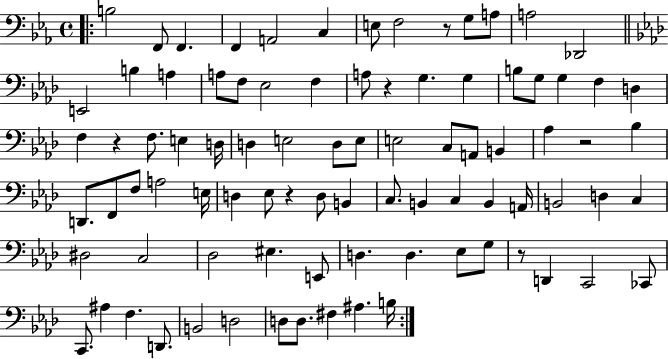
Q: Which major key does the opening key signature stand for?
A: Eb major